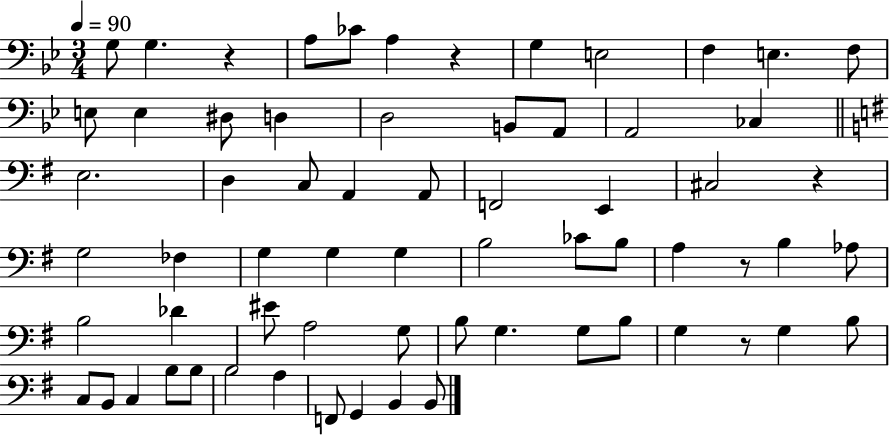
{
  \clef bass
  \numericTimeSignature
  \time 3/4
  \key bes \major
  \tempo 4 = 90
  g8 g4. r4 | a8 ces'8 a4 r4 | g4 e2 | f4 e4. f8 | \break e8 e4 dis8 d4 | d2 b,8 a,8 | a,2 ces4 | \bar "||" \break \key g \major e2. | d4 c8 a,4 a,8 | f,2 e,4 | cis2 r4 | \break g2 fes4 | g4 g4 g4 | b2 ces'8 b8 | a4 r8 b4 aes8 | \break b2 des'4 | eis'8 a2 g8 | b8 g4. g8 b8 | g4 r8 g4 b8 | \break c8 b,8 c4 b8 b8 | b2 a4 | f,8 g,4 b,4 b,8 | \bar "|."
}